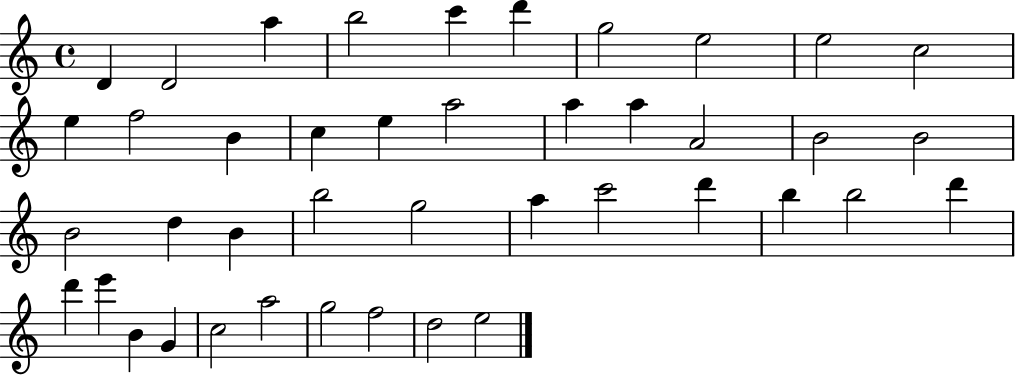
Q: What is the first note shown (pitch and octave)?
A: D4